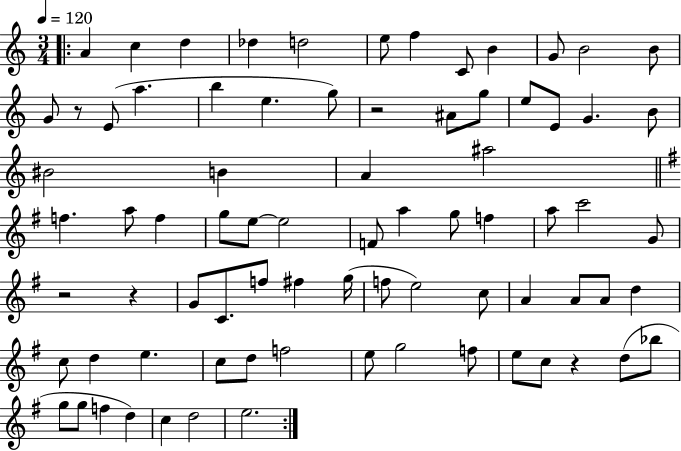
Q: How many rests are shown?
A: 5